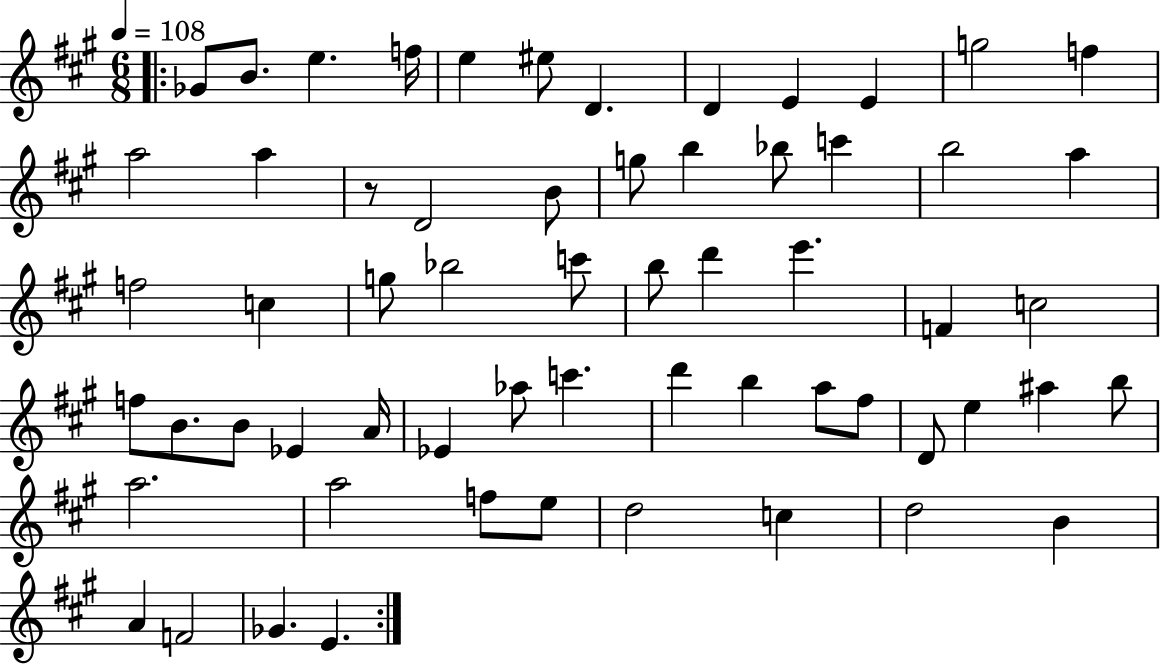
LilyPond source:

{
  \clef treble
  \numericTimeSignature
  \time 6/8
  \key a \major
  \tempo 4 = 108
  \repeat volta 2 { \bar ".|:" ges'8 b'8. e''4. f''16 | e''4 eis''8 d'4. | d'4 e'4 e'4 | g''2 f''4 | \break a''2 a''4 | r8 d'2 b'8 | g''8 b''4 bes''8 c'''4 | b''2 a''4 | \break f''2 c''4 | g''8 bes''2 c'''8 | b''8 d'''4 e'''4. | f'4 c''2 | \break f''8 b'8. b'8 ees'4 a'16 | ees'4 aes''8 c'''4. | d'''4 b''4 a''8 fis''8 | d'8 e''4 ais''4 b''8 | \break a''2. | a''2 f''8 e''8 | d''2 c''4 | d''2 b'4 | \break a'4 f'2 | ges'4. e'4. | }
}